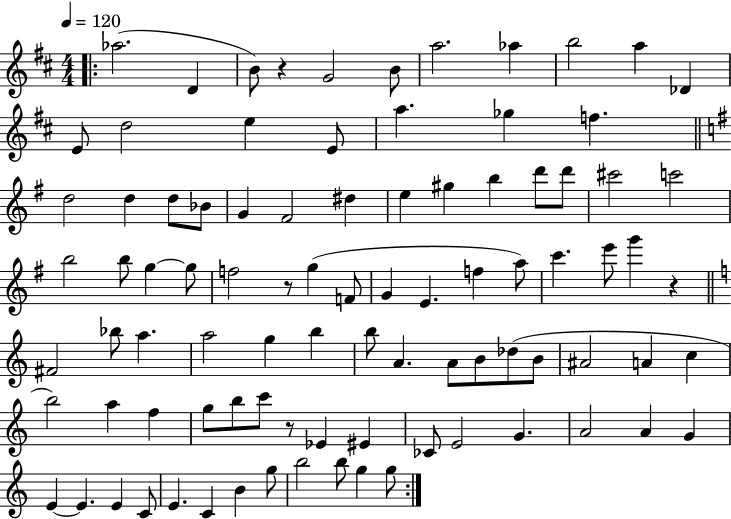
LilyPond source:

{
  \clef treble
  \numericTimeSignature
  \time 4/4
  \key d \major
  \tempo 4 = 120
  \repeat volta 2 { \bar ".|:" aes''2.( d'4 | b'8) r4 g'2 b'8 | a''2. aes''4 | b''2 a''4 des'4 | \break e'8 d''2 e''4 e'8 | a''4. ges''4 f''4. | \bar "||" \break \key g \major d''2 d''4 d''8 bes'8 | g'4 fis'2 dis''4 | e''4 gis''4 b''4 d'''8 d'''8 | cis'''2 c'''2 | \break b''2 b''8 g''4~ g''8 | f''2 r8 g''4( f'8 | g'4 e'4. f''4 a''8) | c'''4. e'''8 g'''4 r4 | \break \bar "||" \break \key c \major fis'2 bes''8 a''4. | a''2 g''4 b''4 | b''8 a'4. a'8 b'8 des''8( b'8 | ais'2 a'4 c''4 | \break b''2) a''4 f''4 | g''8 b''8 c'''8 r8 ees'4 eis'4 | ces'8 e'2 g'4. | a'2 a'4 g'4 | \break e'4~ e'4. e'4 c'8 | e'4. c'4 b'4 g''8 | b''2 b''8 g''4 g''8 | }
}